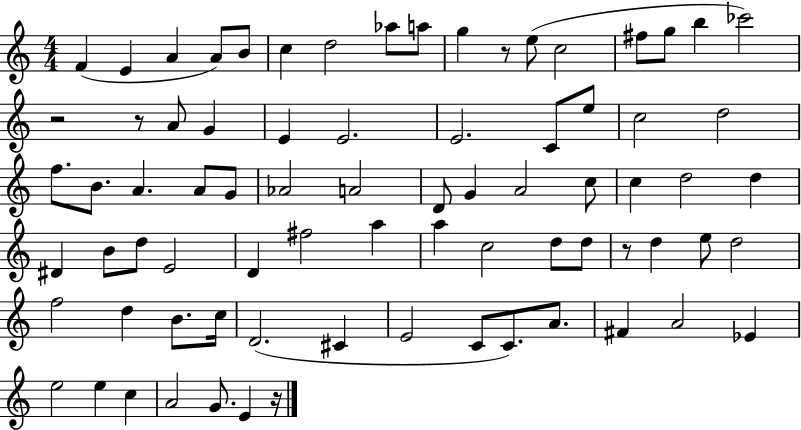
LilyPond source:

{
  \clef treble
  \numericTimeSignature
  \time 4/4
  \key c \major
  f'4( e'4 a'4 a'8) b'8 | c''4 d''2 aes''8 a''8 | g''4 r8 e''8( c''2 | fis''8 g''8 b''4 ces'''2) | \break r2 r8 a'8 g'4 | e'4 e'2. | e'2. c'8 e''8 | c''2 d''2 | \break f''8. b'8. a'4. a'8 g'8 | aes'2 a'2 | d'8 g'4 a'2 c''8 | c''4 d''2 d''4 | \break dis'4 b'8 d''8 e'2 | d'4 fis''2 a''4 | a''4 c''2 d''8 d''8 | r8 d''4 e''8 d''2 | \break f''2 d''4 b'8. c''16 | d'2.( cis'4 | e'2 c'8 c'8.) a'8. | fis'4 a'2 ees'4 | \break e''2 e''4 c''4 | a'2 g'8. e'4 r16 | \bar "|."
}